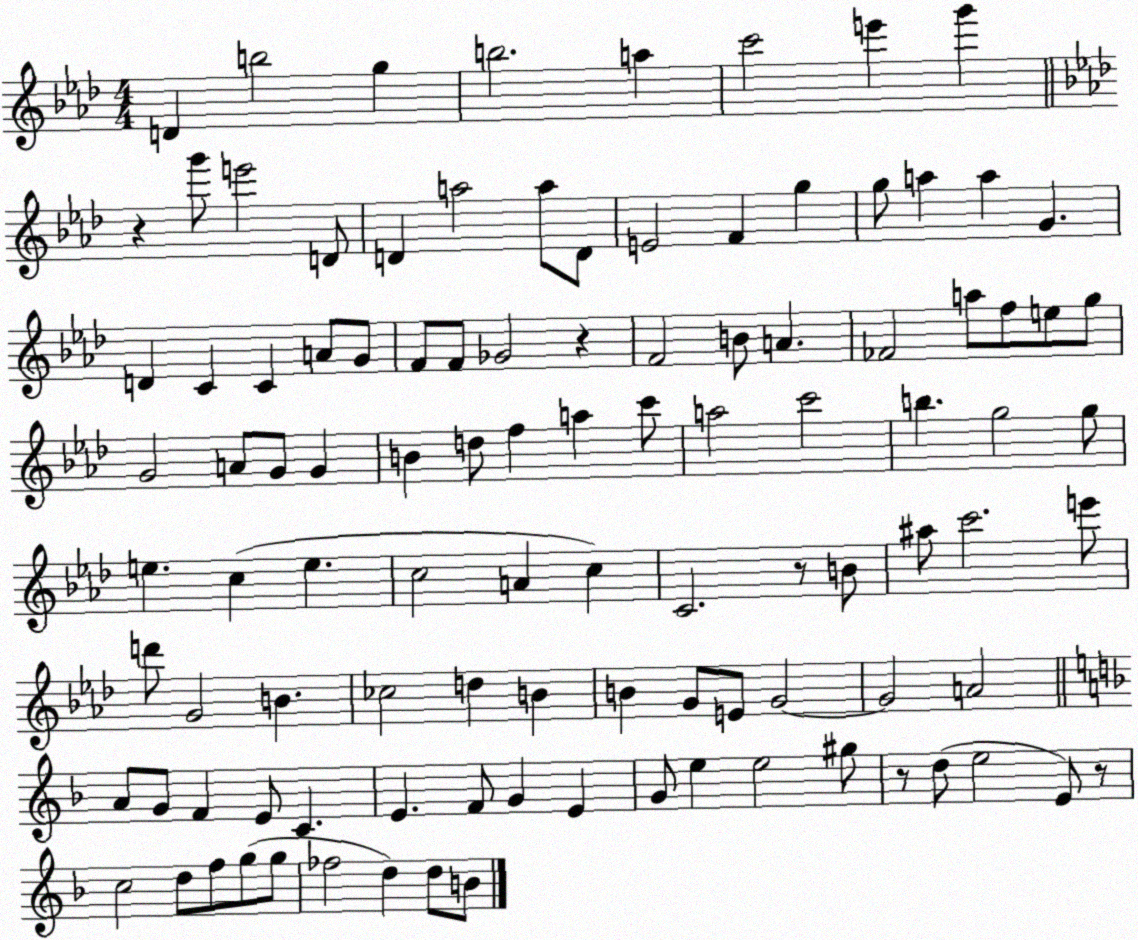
X:1
T:
M:4/4
L:1/8
K:Ab
=D2 =b4 g2 | =b6 =a2 | c'4 =e'2 g'2 ||
K:Ab
z2 g' =e'4 =D | =D2 =a4 =a =D | =E4 F2 g2 | g =a2 =a2 G3 |
=D2 C2 C2 =A G | F F _G4 z2 | F4 =B =A3 | _F4 =a =f =e g |
G4 =A G G2 | =B2 =d f2 =a2 c' | =a4 c'4 | =b3 g4 g |
=e3 (c2 =e3 | c4 =A2 c2) | C6 z =B | ^a c'6 =e' |
=d' G4 =B3 | _c4 =d2 =B2 | =B2 G =E G4- | G4 =A4 ||
K:F
A G F2 E C3 | E3 F G2 E2 | G e2 e4 ^g | z (d e4 E) z |
c4 d f (g g | _f4 d2) d =B |]